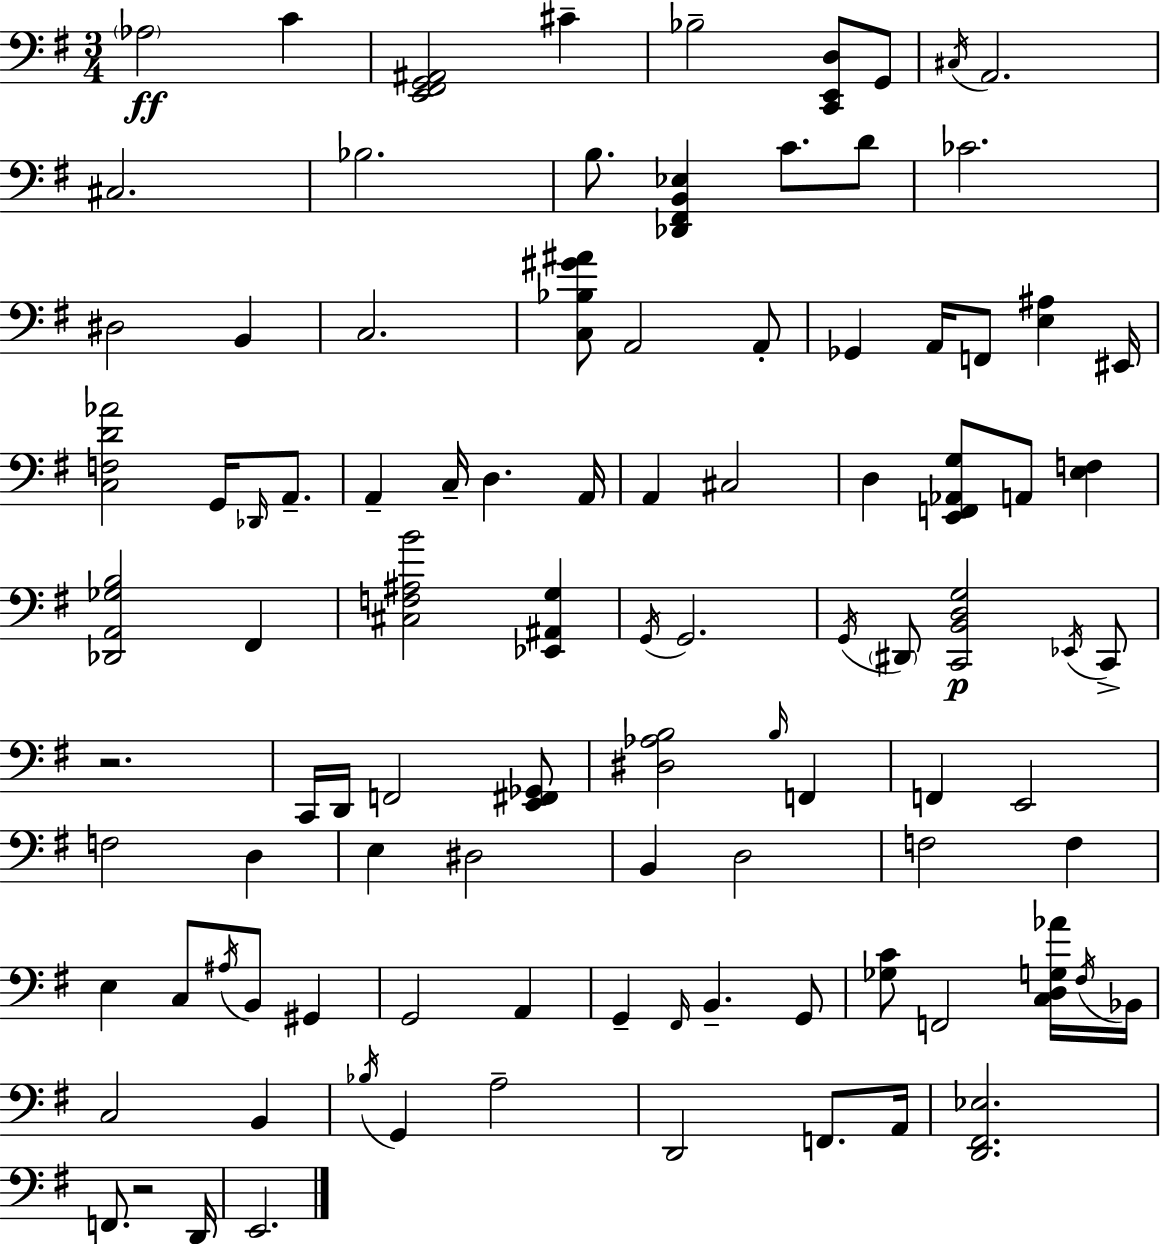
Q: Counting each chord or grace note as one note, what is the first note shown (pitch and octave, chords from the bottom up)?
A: Ab3